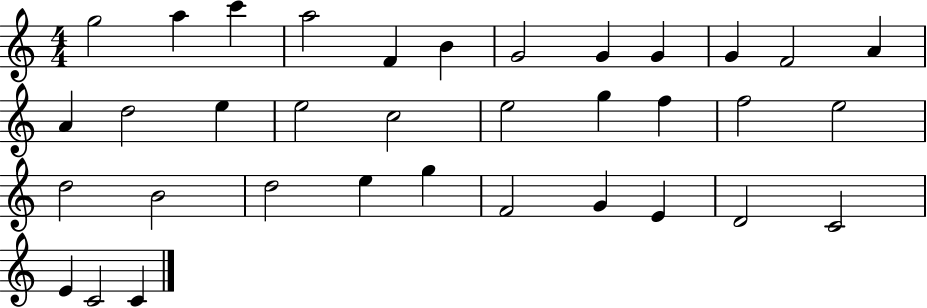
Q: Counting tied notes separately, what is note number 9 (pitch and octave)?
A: G4